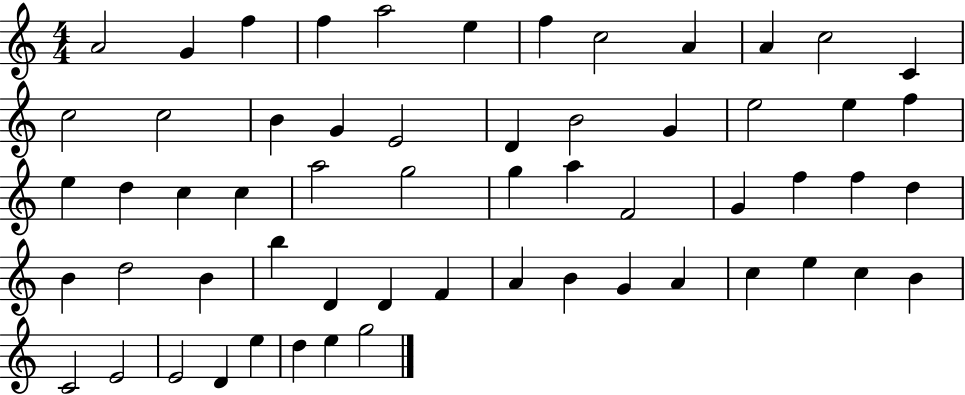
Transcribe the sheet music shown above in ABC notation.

X:1
T:
M:4/4
L:1/8
K:C
A4 G2 f2 | f2 a4 e2 | f2 c4 A2 | A2 c4 C2 |
c4 c4 | B2 G2 E4 | D2 B4 G2 | e4 e2 f2 |
e2 d2 c2 c2 | a4 g4 | g2 a2 F4 | G2 f2 f2 d2 |
B2 d4 B2 | b2 D2 D2 F2 | A2 B2 G2 A2 | c2 e2 c2 B2 |
C4 E4 | E4 D2 e2 | d2 e2 g4 |]